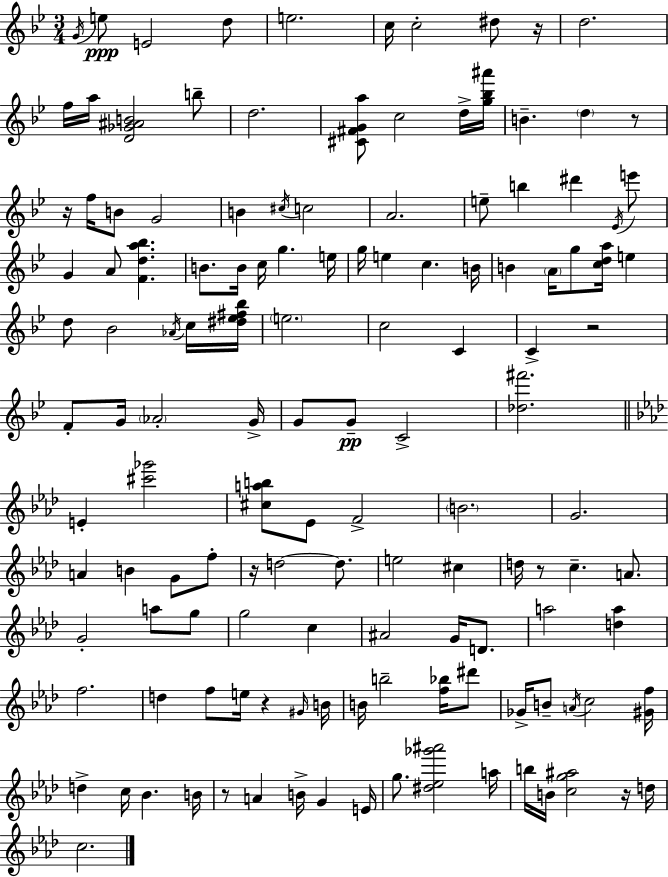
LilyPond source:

{
  \clef treble
  \numericTimeSignature
  \time 3/4
  \key bes \major
  \acciaccatura { g'16 }\ppp e''8 e'2 d''8 | e''2. | c''16 c''2-. dis''8 r16 | d''2. | \break f''16 a''16 <d' ges' ais' b'>2 b''8-- | d''2. | <cis' fis' g' a''>8 c''2 d''16-> <g'' bes'' ais'''>16 | b'4.-- \parenthesize d''4 r8 | \break r16 f''16 b'8 g'2 | b'4 \acciaccatura { cis''16 } c''2 | a'2. | e''8-- b''4 dis'''4 \acciaccatura { ees'16 } e'''8 | \break g'4 a'8 <f' d'' a'' bes''>4. | b'8. b'16 c''16 g''4. e''16 | g''16 e''4 c''4. b'16 | b'4 \parenthesize a'16 g''8 <c'' d'' a''>16 e''4 | \break d''8 bes'2 \acciaccatura { aes'16 } c''16 <dis'' ees'' fis'' bes''>16 | \parenthesize e''2. | c''2 c'4 | c'4-> r2 | \break f'8-. g'16 \parenthesize aes'2-. g'16-> | g'8 g'8--\pp c'2-> | <des'' fis'''>2. | \bar "||" \break \key f \minor e'4-. <cis''' ges'''>2 | <cis'' a'' b''>8 ees'8 f'2-> | \parenthesize b'2. | g'2. | \break a'4 b'4 g'8 f''8-. | r16 d''2~ d''8. | e''2 cis''4 | d''16 r8 c''4.-- a'8. | \break g'2-. a''8 g''8 | g''2 c''4 | ais'2 g'16 d'8. | a''2 <d'' a''>4 | \break f''2. | d''4 f''8 e''16 r4 \grace { gis'16 } b'16 | b'16 b''2-- <f'' bes''>16 dis'''8 | ges'16-> b'8-- \acciaccatura { a'16 } c''2 <gis' f''>16 | \break d''4-> c''16 bes'4. b'16 | r8 a'4 b'16-> g'4 e'16 | g''8. <dis'' ees'' ges''' ais'''>2 a''16 | b''16 b'16 <c'' g'' ais''>2 r16 d''16 | \break c''2. | \bar "|."
}